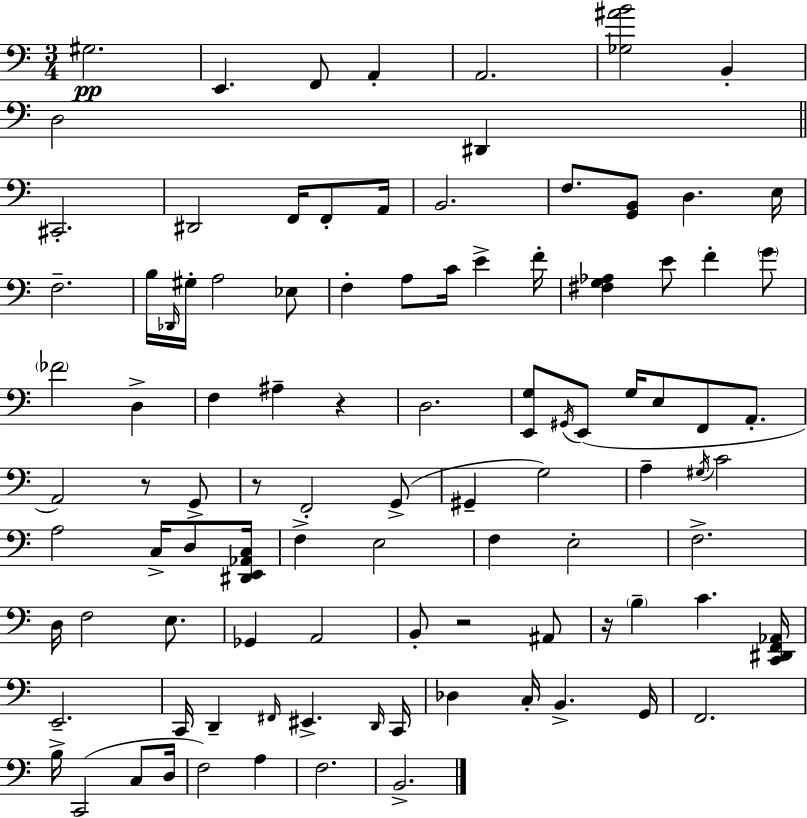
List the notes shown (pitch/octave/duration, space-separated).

G#3/h. E2/q. F2/e A2/q A2/h. [Gb3,A#4,B4]/h B2/q D3/h D#2/q C#2/h. D#2/h F2/s F2/e A2/s B2/h. F3/e. [G2,B2]/e D3/q. E3/s F3/h. B3/s {Db2/s} G#3/s A3/h Eb3/e F3/q A3/e C4/s E4/q F4/s [F#3,G3,Ab3]/q E4/e F4/q G4/e Fb4/h D3/q F3/q A#3/q R/q D3/h. [E2,G3]/e {G#2/s} E2/e G3/s E3/e F2/e A2/e. A2/h R/e G2/e R/e F2/h G2/e G#2/q G3/h A3/q {G#3/s} C4/h A3/h C3/s D3/e [D#2,E2,Ab2,C3]/s F3/q E3/h F3/q E3/h F3/h. D3/s F3/h E3/e. Gb2/q A2/h B2/e R/h A#2/e R/s B3/q C4/q. [C2,D#2,F2,Ab2]/s E2/h. C2/s D2/q {F#2/s} E#2/q. {D2/s} C2/s Db3/q C3/s B2/q. G2/s F2/h. B3/s C2/h C3/e D3/s F3/h A3/q F3/h. B2/h.